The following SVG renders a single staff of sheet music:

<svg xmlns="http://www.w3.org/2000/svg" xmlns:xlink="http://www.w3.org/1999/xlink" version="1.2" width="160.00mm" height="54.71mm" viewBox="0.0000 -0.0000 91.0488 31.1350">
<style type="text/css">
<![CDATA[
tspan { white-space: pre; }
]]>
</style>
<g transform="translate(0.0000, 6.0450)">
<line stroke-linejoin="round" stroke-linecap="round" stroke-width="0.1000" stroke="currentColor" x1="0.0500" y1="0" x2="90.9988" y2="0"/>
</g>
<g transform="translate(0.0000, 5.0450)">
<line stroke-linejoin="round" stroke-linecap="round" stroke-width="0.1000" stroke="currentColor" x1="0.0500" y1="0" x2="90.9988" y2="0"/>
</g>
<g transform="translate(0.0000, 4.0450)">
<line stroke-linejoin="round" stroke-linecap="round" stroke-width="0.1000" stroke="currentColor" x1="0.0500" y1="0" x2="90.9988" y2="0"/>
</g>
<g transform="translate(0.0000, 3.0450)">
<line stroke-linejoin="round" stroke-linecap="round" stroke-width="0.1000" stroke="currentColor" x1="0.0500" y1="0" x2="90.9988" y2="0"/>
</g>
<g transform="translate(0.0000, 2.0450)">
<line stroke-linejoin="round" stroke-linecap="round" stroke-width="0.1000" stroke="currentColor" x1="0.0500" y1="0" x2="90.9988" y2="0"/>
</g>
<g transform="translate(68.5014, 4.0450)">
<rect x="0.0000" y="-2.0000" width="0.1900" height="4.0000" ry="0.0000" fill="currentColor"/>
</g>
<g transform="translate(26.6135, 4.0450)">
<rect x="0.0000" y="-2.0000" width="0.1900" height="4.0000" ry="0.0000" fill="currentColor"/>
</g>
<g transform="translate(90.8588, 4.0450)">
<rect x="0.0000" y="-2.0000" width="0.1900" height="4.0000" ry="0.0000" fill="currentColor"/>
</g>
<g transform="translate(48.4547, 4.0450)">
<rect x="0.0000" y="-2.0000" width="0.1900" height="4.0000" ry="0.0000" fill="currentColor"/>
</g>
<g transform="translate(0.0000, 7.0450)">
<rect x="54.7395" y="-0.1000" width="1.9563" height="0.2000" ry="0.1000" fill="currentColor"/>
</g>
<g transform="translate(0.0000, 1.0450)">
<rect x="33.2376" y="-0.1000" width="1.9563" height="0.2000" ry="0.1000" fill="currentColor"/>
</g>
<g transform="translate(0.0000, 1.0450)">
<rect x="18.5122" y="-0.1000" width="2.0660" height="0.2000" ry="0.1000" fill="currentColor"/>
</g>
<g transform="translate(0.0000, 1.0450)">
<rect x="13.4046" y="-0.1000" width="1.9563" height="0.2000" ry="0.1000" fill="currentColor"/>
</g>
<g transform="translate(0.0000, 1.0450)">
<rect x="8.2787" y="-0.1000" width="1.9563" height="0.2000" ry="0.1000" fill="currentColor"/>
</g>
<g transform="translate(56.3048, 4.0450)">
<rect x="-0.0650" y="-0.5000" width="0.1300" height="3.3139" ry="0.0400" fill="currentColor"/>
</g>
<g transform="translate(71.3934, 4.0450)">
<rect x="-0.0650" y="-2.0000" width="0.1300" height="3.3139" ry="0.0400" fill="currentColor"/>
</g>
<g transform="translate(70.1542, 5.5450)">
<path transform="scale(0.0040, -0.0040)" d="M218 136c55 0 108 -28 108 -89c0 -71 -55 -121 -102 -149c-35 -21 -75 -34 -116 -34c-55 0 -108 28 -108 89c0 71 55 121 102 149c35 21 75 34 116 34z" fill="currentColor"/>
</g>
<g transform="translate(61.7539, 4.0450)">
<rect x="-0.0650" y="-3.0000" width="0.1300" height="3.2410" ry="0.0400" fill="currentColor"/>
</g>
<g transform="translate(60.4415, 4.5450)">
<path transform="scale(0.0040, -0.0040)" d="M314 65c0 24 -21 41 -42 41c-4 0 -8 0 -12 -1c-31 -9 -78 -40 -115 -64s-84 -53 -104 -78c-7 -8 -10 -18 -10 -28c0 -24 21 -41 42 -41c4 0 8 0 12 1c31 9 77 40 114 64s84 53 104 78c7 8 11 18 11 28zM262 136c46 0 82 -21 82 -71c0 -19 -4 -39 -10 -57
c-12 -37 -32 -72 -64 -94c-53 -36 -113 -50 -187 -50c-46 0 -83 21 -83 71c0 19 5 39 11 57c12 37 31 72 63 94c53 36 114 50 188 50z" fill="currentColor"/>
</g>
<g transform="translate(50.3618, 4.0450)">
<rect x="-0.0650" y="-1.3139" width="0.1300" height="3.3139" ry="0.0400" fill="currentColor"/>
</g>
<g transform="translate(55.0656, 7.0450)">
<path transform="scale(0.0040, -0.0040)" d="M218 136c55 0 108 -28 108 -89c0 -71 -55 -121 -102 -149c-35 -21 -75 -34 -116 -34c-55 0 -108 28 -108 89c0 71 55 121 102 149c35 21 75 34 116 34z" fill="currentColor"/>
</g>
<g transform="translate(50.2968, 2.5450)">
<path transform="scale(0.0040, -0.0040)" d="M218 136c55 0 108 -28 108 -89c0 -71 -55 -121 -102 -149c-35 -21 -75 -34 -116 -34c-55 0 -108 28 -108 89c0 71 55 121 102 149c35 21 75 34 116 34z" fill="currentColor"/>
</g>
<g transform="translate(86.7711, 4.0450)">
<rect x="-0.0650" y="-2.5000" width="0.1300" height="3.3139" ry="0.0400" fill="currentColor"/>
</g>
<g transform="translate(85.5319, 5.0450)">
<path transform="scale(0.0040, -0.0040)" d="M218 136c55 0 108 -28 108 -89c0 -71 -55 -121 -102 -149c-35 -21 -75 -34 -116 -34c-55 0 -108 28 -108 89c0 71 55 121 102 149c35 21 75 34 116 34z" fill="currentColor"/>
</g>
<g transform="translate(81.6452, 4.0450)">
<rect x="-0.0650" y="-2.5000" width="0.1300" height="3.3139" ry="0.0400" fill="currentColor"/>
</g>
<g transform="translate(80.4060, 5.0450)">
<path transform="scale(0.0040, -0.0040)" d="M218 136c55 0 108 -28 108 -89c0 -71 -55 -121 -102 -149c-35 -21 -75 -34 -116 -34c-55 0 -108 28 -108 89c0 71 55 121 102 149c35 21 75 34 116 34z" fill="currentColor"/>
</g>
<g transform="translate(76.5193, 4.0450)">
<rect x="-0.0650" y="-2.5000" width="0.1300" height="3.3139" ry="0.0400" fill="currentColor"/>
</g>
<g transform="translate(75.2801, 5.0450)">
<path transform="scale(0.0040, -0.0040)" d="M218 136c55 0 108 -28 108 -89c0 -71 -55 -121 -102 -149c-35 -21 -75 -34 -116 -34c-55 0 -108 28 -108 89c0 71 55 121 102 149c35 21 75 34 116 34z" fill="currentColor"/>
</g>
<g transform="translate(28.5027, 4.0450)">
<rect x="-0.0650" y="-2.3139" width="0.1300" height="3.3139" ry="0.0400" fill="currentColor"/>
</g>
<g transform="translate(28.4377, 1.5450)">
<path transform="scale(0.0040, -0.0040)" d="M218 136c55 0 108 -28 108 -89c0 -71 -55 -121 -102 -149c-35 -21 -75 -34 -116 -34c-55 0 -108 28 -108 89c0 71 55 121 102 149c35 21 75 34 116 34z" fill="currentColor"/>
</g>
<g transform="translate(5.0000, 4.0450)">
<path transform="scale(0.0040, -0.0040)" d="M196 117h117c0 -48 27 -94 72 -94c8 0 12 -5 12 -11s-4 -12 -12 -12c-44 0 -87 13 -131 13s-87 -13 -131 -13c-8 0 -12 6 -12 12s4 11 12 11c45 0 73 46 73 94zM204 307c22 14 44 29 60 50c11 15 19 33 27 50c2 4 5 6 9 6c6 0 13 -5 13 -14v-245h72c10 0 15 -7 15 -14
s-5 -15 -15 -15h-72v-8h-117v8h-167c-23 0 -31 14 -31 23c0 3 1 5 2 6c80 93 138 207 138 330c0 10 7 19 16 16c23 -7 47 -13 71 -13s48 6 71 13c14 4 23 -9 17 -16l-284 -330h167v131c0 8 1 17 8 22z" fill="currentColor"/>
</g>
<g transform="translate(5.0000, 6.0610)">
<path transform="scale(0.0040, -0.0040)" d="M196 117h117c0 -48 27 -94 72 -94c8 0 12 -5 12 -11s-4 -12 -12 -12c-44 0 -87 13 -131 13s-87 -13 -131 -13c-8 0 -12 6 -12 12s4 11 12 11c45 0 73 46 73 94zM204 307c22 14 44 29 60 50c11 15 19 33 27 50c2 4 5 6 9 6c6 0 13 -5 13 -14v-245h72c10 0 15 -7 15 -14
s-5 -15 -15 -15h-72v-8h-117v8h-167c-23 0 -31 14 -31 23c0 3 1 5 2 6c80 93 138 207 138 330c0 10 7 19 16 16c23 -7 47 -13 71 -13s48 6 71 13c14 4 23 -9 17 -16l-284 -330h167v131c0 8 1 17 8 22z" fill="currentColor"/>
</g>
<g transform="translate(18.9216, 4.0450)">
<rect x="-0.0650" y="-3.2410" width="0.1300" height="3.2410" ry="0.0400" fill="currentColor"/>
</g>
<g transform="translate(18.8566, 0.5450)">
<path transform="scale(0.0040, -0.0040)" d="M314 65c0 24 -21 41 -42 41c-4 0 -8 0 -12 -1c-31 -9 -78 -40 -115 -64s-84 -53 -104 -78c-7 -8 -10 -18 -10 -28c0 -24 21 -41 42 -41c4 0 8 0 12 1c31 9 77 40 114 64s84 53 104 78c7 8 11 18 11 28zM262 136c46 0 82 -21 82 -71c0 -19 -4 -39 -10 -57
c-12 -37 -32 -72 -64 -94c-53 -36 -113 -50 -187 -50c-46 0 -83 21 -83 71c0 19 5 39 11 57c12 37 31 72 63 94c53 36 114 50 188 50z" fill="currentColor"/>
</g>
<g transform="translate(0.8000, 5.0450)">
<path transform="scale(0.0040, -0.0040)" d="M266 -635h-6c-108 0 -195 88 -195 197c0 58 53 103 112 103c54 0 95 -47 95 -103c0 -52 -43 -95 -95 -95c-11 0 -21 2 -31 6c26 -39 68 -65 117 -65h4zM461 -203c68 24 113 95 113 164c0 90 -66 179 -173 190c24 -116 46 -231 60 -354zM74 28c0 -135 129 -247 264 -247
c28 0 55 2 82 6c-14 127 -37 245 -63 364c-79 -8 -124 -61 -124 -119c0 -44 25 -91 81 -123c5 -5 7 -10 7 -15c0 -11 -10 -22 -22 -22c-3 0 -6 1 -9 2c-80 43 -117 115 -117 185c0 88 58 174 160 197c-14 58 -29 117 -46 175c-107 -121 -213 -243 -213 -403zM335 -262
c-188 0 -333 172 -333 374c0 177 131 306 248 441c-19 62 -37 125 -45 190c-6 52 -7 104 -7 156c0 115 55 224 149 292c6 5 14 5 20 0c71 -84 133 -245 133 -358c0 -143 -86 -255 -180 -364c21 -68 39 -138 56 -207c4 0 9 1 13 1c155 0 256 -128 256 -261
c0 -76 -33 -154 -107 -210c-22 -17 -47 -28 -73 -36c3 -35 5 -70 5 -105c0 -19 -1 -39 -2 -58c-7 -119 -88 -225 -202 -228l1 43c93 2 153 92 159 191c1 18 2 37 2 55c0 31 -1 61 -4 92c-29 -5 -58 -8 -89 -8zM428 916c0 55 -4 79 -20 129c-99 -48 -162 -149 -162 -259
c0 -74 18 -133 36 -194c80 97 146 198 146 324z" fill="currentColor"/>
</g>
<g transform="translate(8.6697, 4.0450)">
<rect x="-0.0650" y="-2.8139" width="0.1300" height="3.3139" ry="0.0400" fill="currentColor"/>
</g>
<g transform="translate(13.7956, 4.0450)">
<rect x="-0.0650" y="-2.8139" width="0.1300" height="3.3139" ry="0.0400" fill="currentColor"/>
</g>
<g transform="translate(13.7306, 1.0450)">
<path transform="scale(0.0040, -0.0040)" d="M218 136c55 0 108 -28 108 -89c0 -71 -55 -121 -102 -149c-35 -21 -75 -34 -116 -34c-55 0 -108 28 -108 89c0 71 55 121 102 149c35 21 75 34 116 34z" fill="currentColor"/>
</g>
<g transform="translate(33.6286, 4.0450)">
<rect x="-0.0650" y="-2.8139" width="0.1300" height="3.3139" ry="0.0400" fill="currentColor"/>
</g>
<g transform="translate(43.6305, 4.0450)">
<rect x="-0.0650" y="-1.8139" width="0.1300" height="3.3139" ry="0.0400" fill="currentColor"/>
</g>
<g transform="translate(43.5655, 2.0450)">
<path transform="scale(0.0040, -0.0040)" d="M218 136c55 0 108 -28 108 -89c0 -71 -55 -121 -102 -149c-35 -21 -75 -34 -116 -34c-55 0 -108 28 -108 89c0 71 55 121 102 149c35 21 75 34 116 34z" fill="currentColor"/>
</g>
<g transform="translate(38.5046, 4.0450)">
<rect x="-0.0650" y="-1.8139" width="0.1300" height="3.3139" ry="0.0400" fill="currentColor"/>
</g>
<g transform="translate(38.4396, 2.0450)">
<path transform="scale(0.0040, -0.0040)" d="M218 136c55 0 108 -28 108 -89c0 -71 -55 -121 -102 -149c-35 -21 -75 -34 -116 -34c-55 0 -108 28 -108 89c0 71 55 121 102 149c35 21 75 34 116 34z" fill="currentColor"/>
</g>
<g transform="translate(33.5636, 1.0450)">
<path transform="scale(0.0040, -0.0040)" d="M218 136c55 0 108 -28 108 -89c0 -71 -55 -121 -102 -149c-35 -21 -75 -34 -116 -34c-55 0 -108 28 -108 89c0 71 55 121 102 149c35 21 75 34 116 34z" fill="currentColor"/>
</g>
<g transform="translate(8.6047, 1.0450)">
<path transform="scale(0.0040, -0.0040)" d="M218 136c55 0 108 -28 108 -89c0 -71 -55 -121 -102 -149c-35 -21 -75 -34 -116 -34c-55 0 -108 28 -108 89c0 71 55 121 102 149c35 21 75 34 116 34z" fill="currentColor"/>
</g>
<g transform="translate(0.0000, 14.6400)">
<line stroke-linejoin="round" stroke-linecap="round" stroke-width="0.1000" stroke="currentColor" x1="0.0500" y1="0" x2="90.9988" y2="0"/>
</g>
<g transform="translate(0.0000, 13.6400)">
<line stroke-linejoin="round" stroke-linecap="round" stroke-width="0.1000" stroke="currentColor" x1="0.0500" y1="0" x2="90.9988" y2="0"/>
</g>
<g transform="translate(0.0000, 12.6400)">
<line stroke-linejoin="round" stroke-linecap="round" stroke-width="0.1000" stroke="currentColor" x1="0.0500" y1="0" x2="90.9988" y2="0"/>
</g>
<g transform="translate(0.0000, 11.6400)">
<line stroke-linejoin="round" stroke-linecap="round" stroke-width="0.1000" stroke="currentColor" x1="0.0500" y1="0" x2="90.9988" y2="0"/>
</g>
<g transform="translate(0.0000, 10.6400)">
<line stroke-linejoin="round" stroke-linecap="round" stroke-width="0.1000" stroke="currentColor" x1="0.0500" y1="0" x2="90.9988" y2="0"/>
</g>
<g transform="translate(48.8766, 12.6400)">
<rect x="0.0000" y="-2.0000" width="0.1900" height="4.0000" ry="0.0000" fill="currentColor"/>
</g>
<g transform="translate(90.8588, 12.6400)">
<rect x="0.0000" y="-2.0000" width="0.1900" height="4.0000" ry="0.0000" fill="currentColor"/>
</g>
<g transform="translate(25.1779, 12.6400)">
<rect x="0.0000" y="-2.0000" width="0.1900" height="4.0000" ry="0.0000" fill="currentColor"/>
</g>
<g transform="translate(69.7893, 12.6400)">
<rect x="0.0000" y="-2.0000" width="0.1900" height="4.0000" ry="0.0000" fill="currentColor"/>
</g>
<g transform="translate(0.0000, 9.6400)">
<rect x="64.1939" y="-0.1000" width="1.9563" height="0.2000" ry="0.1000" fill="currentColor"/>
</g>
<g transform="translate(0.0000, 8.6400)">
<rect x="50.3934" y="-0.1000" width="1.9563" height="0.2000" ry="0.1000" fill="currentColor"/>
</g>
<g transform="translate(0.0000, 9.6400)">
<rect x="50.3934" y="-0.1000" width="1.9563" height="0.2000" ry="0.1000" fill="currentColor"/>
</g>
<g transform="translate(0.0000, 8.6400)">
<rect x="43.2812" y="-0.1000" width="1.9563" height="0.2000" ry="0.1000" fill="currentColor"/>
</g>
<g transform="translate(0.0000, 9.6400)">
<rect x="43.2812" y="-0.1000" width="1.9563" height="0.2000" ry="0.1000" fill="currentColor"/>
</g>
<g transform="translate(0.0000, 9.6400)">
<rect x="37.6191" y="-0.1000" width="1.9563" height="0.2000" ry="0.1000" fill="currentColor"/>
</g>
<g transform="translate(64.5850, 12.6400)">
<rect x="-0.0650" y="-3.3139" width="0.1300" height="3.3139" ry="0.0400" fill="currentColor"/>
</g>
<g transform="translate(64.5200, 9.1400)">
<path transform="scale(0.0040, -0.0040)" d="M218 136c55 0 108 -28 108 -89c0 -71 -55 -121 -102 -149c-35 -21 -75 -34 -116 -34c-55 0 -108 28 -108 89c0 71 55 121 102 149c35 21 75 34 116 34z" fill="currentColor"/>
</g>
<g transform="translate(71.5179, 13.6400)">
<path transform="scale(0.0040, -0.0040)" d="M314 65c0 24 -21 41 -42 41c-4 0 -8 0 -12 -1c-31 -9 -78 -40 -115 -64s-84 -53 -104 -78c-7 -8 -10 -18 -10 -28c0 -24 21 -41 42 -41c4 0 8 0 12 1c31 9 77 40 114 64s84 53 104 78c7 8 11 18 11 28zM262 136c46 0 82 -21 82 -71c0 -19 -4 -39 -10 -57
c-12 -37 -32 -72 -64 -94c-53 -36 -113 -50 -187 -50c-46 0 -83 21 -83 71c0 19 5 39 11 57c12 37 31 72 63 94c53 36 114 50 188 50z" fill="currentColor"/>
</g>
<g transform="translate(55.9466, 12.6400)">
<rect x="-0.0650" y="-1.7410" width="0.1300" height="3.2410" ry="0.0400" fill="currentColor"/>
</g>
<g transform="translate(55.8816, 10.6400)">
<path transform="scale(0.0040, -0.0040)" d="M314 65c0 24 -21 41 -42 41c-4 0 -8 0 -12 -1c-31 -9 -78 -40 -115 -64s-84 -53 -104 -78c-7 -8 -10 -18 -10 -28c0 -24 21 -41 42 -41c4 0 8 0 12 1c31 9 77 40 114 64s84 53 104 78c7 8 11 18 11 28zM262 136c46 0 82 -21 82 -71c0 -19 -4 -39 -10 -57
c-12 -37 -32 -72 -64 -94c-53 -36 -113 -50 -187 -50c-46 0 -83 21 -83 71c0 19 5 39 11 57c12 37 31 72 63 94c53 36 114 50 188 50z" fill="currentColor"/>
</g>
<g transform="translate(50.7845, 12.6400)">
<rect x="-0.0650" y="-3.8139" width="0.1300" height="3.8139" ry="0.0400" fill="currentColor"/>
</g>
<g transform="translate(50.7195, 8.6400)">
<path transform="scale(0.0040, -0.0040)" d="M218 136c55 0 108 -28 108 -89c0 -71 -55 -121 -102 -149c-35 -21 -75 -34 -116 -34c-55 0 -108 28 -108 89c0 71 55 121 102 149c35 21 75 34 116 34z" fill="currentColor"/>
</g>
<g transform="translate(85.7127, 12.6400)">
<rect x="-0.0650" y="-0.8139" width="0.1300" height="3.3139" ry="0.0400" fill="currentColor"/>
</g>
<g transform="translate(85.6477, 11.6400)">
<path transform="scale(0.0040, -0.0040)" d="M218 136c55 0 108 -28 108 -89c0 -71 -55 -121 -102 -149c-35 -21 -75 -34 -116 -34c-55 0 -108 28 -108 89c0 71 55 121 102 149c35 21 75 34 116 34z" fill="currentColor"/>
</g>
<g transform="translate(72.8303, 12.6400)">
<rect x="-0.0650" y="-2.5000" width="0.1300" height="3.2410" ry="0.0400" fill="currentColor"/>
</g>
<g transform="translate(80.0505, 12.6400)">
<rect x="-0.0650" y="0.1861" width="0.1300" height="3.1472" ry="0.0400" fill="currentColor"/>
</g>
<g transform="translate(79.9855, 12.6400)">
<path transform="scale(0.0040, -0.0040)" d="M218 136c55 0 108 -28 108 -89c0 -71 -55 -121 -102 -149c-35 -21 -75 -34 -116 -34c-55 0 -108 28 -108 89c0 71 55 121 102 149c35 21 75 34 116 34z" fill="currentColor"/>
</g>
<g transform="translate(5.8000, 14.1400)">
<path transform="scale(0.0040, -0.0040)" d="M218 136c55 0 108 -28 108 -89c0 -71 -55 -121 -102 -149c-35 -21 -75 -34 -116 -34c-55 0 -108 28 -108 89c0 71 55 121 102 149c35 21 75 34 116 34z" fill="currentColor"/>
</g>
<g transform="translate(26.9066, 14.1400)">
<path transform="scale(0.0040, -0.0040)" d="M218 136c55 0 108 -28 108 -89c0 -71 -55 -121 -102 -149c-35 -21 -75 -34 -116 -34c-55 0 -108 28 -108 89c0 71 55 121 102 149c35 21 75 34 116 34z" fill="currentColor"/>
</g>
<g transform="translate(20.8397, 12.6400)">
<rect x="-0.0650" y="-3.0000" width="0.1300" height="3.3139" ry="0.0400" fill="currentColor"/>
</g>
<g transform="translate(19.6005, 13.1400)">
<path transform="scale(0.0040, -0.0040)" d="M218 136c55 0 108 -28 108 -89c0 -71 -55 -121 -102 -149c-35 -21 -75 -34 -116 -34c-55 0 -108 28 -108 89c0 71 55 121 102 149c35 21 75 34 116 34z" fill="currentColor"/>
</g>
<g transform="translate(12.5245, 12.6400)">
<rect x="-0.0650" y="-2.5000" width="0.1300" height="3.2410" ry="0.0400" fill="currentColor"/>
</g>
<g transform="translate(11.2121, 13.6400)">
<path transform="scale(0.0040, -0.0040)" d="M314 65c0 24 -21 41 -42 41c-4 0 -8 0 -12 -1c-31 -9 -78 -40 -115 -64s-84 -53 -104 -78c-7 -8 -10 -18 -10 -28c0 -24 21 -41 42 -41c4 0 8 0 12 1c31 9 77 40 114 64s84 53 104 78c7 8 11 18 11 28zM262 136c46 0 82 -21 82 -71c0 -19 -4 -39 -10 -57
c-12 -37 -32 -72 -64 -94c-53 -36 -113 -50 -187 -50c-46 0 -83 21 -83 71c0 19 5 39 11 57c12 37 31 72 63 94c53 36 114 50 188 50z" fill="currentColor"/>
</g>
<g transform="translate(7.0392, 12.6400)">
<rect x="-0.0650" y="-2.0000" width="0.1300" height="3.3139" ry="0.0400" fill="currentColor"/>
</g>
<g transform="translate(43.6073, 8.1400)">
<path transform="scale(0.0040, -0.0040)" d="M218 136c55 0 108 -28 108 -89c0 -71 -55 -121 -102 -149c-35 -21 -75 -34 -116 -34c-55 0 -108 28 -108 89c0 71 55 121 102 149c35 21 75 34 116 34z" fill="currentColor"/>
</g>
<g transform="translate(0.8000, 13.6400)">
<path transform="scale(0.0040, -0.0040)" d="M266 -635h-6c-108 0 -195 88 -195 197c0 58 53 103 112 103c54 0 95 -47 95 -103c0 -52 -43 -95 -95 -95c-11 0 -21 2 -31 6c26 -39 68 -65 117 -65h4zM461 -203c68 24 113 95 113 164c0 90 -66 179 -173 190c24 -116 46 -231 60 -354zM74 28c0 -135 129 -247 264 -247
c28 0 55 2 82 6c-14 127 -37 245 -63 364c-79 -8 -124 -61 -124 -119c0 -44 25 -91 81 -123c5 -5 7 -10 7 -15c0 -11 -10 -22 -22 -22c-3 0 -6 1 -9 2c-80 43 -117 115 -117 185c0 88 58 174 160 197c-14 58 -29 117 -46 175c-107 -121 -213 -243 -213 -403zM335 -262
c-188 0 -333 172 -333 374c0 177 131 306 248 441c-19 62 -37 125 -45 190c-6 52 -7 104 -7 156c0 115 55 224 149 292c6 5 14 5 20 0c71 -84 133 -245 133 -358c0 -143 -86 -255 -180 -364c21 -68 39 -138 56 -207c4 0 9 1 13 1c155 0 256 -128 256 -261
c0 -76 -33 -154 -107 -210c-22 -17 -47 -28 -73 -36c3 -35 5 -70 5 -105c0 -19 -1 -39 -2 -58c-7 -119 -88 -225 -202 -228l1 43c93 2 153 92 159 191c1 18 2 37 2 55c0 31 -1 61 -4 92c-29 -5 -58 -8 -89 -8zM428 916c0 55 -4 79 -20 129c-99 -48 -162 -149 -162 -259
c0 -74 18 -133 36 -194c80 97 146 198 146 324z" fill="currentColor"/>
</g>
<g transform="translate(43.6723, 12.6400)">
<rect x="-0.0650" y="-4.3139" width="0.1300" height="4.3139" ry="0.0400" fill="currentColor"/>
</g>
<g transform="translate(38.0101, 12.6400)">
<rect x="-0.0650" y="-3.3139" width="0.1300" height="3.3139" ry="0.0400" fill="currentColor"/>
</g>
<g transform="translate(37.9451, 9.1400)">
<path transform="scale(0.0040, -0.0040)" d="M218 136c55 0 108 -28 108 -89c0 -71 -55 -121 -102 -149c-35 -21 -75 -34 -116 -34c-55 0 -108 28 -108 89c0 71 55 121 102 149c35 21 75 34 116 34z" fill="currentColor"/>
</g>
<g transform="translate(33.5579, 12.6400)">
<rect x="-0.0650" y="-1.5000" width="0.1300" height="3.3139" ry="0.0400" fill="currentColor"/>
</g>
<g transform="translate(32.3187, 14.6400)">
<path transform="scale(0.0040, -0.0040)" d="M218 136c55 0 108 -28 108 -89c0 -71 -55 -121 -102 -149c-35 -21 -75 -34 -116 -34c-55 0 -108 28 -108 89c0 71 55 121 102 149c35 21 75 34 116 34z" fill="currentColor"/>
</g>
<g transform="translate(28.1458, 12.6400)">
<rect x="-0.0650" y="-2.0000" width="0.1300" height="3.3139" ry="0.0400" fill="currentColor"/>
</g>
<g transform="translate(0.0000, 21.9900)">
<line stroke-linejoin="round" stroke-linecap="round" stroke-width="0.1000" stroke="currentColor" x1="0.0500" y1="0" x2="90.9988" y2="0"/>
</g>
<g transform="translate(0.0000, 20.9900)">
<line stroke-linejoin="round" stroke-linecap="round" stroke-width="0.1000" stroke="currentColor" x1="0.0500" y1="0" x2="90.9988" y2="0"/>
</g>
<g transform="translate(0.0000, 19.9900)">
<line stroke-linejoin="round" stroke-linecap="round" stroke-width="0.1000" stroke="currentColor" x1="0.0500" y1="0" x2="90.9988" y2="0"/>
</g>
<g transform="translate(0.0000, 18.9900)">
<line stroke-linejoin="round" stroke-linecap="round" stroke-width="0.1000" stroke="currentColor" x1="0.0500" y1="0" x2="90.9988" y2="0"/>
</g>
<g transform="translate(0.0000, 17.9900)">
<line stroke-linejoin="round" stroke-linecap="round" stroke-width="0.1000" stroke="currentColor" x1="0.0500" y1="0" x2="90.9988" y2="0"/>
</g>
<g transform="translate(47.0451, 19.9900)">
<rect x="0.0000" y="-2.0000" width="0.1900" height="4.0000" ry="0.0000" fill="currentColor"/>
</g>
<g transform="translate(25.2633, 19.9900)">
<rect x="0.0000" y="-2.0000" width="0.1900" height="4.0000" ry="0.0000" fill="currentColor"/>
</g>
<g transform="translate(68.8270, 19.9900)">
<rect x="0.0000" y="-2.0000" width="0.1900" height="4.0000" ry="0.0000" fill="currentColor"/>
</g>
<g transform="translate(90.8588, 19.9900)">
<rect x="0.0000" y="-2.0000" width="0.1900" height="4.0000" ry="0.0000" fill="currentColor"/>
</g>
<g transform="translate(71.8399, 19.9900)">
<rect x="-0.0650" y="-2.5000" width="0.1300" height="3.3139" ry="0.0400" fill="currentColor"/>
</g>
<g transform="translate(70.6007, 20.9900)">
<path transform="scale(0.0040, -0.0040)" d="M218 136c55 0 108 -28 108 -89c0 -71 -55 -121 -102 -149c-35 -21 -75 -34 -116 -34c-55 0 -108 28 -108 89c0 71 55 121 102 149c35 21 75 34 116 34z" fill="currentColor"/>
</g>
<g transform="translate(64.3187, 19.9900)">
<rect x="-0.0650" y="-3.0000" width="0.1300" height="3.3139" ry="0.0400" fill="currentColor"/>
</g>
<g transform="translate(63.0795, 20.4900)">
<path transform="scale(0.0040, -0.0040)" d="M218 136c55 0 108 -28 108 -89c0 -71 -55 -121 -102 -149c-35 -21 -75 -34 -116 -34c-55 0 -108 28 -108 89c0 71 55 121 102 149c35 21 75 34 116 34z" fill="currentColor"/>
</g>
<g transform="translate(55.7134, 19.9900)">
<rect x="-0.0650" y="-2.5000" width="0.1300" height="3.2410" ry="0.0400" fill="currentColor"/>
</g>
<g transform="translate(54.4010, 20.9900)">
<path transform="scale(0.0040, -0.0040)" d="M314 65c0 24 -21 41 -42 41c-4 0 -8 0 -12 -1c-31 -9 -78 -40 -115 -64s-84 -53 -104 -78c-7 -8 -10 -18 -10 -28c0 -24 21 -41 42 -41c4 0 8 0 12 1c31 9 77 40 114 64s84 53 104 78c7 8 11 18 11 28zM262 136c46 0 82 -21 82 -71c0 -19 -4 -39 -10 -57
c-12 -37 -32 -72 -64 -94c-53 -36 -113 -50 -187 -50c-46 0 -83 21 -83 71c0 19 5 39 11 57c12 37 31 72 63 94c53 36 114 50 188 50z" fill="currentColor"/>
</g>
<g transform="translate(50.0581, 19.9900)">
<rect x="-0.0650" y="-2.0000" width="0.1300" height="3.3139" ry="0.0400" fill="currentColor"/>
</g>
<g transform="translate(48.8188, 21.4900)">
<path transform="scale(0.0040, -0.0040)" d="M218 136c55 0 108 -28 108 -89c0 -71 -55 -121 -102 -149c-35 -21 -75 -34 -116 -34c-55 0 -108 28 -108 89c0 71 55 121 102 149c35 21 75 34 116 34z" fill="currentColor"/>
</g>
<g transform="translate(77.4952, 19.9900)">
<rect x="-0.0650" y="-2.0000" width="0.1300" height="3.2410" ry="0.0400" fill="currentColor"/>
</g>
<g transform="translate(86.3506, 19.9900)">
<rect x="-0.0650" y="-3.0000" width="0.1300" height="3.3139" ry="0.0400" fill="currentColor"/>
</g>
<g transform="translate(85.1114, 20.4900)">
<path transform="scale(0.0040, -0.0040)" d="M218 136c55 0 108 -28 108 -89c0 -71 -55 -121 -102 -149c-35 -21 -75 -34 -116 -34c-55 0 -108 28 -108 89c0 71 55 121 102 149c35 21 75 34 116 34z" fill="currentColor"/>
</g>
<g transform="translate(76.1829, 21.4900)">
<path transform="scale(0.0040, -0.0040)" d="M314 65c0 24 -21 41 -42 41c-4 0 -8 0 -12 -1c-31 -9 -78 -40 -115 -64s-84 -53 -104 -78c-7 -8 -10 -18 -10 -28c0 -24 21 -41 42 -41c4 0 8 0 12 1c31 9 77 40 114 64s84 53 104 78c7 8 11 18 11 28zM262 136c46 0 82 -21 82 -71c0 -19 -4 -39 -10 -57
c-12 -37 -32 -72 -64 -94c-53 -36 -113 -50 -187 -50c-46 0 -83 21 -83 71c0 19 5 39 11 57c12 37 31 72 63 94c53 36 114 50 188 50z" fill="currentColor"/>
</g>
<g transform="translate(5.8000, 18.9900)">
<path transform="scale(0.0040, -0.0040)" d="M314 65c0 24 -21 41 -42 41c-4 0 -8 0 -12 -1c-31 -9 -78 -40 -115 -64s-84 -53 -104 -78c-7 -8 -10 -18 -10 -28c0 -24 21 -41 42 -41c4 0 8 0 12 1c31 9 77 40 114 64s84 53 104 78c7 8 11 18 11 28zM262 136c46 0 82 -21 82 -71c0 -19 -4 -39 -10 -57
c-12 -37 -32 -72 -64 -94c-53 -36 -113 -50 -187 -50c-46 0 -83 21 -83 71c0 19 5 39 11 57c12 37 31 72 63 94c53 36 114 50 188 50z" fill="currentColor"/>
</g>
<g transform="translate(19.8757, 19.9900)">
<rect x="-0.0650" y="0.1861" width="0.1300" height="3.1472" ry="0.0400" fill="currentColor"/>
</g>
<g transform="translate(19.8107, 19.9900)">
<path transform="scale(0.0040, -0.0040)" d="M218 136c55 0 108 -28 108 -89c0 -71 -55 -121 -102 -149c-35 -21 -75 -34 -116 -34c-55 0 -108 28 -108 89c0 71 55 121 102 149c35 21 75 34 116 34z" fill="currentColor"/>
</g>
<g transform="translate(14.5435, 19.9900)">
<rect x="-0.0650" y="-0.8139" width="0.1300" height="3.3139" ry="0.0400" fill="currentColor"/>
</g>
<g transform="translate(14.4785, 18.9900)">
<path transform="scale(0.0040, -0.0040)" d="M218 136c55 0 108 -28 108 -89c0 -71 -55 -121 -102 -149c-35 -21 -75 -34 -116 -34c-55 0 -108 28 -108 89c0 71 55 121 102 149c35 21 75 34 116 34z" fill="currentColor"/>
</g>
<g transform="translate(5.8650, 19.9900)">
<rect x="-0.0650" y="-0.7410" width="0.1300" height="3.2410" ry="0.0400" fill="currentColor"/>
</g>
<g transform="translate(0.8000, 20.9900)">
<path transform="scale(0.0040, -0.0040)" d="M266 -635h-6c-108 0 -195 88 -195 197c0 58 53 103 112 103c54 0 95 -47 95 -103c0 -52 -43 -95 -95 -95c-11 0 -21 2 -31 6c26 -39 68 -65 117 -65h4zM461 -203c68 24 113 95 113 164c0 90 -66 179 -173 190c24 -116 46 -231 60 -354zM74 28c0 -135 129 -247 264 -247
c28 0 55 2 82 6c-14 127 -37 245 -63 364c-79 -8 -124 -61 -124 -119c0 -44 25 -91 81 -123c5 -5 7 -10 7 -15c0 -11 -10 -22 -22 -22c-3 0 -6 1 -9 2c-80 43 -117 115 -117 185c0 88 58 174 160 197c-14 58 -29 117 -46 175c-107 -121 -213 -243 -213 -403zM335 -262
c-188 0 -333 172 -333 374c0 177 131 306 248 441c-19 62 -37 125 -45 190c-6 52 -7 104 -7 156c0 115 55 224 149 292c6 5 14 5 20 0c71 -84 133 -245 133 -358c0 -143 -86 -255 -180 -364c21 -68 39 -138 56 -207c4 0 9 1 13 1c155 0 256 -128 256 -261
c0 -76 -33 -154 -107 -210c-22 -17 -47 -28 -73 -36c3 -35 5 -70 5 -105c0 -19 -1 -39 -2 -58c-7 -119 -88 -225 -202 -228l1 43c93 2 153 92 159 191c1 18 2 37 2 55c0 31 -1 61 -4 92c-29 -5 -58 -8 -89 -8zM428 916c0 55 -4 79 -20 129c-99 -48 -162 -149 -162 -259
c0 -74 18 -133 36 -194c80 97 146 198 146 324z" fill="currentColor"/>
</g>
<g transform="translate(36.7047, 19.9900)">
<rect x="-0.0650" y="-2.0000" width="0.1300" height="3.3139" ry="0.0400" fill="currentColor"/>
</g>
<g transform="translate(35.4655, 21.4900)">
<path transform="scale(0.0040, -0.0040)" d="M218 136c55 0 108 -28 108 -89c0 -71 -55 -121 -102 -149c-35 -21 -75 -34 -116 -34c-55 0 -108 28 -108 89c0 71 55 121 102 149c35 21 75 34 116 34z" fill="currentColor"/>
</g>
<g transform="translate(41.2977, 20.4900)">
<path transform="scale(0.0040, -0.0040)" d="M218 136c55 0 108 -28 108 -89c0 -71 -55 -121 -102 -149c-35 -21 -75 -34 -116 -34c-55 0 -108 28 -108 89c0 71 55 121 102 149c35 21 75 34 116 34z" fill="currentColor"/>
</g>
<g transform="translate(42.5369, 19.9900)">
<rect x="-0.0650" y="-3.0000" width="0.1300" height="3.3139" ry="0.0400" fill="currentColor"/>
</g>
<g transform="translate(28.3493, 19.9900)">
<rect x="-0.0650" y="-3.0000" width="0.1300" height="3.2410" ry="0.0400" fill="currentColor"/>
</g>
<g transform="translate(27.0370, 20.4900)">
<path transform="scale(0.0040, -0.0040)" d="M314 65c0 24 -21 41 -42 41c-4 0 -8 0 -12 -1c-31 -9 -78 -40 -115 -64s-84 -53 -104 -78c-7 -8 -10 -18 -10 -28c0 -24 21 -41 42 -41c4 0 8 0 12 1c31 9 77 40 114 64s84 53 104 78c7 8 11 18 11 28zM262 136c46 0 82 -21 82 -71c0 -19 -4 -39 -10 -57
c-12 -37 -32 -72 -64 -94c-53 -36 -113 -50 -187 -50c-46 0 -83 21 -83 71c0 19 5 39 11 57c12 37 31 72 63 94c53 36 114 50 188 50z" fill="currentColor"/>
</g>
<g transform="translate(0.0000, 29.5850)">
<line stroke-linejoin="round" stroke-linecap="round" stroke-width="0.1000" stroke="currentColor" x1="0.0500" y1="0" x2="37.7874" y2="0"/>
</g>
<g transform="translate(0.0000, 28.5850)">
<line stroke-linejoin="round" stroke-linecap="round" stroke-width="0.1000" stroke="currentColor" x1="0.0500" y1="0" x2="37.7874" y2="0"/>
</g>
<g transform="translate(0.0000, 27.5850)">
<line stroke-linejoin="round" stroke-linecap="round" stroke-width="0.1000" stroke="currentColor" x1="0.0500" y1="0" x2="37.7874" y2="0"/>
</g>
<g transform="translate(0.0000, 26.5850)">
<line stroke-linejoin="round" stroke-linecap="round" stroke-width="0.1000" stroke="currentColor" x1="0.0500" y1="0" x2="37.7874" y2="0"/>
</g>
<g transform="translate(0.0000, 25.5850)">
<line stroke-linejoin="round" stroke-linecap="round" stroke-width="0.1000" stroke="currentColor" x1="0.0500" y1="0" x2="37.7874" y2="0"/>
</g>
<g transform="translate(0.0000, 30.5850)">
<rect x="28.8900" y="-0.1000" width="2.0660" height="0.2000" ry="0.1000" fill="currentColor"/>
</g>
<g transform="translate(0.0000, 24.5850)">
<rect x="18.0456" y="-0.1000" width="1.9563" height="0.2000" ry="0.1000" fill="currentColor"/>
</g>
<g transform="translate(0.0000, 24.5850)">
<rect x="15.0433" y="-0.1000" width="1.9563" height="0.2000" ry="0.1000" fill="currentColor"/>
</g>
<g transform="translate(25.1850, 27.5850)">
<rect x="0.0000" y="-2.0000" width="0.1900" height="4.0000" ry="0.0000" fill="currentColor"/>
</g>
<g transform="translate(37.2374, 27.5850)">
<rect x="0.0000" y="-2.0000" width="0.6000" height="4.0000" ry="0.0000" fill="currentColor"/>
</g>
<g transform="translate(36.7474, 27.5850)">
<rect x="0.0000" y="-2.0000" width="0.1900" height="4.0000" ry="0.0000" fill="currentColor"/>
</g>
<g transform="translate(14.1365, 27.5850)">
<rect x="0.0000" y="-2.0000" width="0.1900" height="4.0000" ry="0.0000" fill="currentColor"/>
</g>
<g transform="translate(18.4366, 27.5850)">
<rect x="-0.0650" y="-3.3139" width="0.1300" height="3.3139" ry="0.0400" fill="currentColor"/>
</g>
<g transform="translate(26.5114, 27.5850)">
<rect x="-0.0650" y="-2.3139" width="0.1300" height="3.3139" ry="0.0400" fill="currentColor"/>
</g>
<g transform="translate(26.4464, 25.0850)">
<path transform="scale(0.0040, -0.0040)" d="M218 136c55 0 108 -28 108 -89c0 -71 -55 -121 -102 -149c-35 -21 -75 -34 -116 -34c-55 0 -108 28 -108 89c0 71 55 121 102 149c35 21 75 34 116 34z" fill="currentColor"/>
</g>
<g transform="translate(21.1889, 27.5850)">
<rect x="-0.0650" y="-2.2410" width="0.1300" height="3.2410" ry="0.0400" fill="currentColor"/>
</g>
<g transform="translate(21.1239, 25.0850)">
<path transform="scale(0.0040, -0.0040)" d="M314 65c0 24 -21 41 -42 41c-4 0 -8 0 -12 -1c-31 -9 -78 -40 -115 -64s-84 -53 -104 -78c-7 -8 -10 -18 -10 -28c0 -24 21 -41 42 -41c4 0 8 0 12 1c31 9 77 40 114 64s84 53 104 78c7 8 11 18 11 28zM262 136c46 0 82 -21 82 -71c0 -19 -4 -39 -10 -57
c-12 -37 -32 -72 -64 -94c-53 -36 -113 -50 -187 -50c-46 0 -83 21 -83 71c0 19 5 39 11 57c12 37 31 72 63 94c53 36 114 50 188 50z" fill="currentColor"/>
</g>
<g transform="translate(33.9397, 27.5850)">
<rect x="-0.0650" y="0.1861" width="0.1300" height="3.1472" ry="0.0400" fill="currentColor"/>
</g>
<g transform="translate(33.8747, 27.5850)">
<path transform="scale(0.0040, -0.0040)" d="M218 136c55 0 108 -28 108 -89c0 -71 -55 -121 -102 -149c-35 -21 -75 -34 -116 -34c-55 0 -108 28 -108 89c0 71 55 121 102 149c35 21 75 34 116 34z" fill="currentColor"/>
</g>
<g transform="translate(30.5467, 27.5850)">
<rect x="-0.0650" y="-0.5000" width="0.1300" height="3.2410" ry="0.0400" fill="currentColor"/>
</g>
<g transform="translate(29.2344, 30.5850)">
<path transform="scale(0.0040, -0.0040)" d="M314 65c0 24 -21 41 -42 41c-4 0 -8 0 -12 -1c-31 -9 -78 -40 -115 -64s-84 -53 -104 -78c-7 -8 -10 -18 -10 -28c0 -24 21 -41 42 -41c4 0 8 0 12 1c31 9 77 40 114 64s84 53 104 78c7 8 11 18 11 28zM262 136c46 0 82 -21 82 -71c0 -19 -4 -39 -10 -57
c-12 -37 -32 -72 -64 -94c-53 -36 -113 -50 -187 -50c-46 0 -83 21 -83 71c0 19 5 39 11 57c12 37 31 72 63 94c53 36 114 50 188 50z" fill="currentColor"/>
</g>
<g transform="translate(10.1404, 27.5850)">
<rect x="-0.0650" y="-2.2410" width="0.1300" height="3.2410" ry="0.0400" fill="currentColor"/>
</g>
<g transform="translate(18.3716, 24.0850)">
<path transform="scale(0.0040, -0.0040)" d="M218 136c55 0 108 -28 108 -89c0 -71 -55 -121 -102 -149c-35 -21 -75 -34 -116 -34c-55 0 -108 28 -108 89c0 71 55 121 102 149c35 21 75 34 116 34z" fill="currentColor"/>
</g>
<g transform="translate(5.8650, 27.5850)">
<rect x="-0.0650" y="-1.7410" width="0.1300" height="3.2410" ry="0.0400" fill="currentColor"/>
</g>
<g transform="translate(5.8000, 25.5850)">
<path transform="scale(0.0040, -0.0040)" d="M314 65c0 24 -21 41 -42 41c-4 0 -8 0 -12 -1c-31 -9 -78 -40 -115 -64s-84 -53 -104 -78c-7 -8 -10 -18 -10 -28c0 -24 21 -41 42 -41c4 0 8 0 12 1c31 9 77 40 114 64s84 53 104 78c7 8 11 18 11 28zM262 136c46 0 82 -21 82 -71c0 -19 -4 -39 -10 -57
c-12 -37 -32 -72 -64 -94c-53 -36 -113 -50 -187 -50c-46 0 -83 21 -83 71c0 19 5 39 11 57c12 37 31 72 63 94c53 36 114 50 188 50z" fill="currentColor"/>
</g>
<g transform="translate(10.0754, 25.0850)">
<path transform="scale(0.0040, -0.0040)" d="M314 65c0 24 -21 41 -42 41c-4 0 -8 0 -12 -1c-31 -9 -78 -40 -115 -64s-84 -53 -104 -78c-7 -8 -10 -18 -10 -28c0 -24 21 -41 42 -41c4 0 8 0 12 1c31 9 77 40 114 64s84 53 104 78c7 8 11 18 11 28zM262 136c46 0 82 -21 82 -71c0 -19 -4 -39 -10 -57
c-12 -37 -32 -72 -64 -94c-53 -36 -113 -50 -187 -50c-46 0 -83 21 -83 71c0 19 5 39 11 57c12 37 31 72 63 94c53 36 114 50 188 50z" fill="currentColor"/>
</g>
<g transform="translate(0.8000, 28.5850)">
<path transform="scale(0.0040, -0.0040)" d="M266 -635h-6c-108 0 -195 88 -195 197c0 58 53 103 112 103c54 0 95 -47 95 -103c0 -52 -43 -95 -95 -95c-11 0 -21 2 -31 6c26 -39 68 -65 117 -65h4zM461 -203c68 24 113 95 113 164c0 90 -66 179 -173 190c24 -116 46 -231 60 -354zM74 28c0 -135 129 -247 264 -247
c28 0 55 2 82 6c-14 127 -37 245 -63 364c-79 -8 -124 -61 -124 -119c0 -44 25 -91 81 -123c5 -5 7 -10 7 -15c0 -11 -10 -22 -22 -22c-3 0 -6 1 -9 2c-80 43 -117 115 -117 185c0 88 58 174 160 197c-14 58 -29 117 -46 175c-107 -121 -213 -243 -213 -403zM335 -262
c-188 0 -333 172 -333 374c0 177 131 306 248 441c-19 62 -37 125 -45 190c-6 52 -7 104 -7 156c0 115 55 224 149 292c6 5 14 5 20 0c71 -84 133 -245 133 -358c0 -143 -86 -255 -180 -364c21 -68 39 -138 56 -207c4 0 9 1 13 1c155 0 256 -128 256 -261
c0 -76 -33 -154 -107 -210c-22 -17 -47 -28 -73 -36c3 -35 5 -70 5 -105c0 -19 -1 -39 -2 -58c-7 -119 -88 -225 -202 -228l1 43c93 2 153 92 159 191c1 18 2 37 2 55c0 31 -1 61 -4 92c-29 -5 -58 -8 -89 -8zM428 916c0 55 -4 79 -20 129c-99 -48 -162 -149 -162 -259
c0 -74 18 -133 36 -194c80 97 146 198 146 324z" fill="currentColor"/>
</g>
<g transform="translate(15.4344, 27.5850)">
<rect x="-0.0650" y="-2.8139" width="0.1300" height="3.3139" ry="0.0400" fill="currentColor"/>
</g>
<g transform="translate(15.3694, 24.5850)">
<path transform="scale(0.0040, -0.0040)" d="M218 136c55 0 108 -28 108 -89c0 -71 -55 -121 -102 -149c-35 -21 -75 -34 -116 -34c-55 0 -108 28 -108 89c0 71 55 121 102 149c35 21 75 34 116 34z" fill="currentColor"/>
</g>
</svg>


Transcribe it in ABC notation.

X:1
T:
M:4/4
L:1/8
K:C
a2 a2 b4 | g2 a2 f2 f2 | e2 C2 A4 | F2 G2 G2 G2 |
F2 G4 A2 | F2 E2 b2 d'2 | c'2 f4 b2 | G4 B2 d2 |
d4 d2 B2 | A4 F2 A2 | F2 G4 A2 | G2 F4 A2 |
f4 g4 | a2 b2 g4 | g2 C4 B2 |]